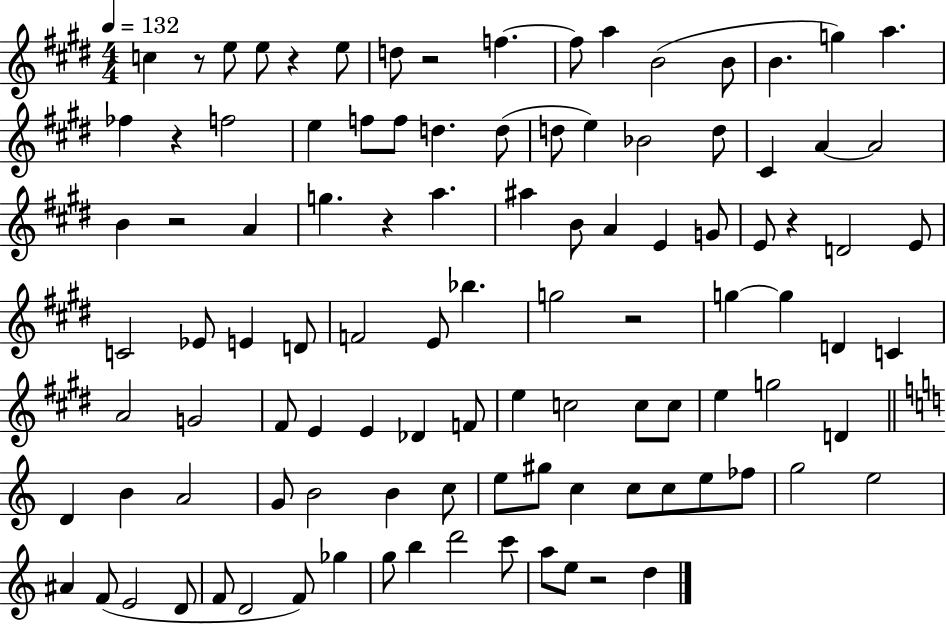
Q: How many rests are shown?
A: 9